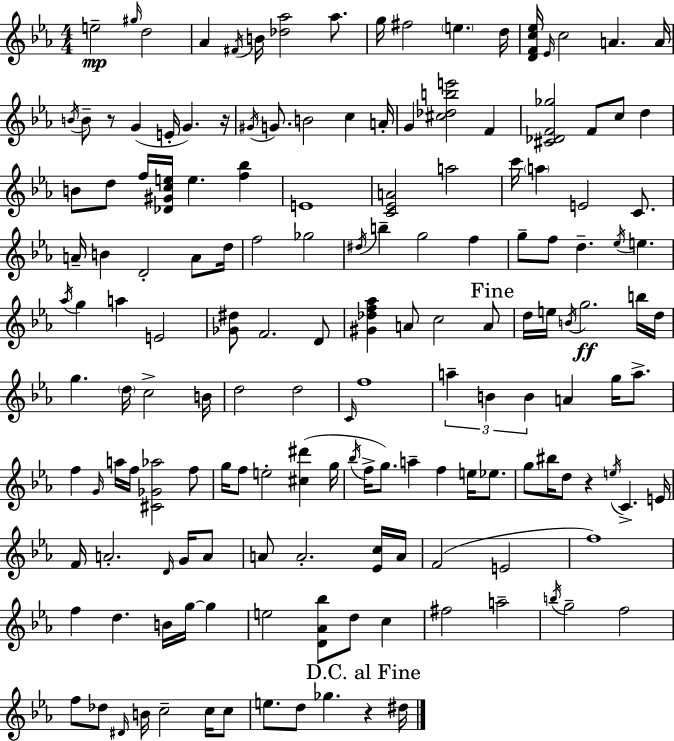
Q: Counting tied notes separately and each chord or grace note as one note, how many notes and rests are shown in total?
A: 159